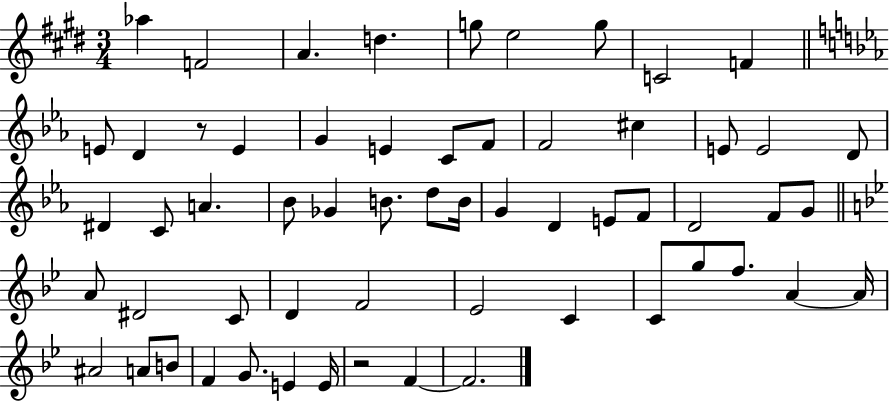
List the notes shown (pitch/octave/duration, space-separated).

Ab5/q F4/h A4/q. D5/q. G5/e E5/h G5/e C4/h F4/q E4/e D4/q R/e E4/q G4/q E4/q C4/e F4/e F4/h C#5/q E4/e E4/h D4/e D#4/q C4/e A4/q. Bb4/e Gb4/q B4/e. D5/e B4/s G4/q D4/q E4/e F4/e D4/h F4/e G4/e A4/e D#4/h C4/e D4/q F4/h Eb4/h C4/q C4/e G5/e F5/e. A4/q A4/s A#4/h A4/e B4/e F4/q G4/e. E4/q E4/s R/h F4/q F4/h.